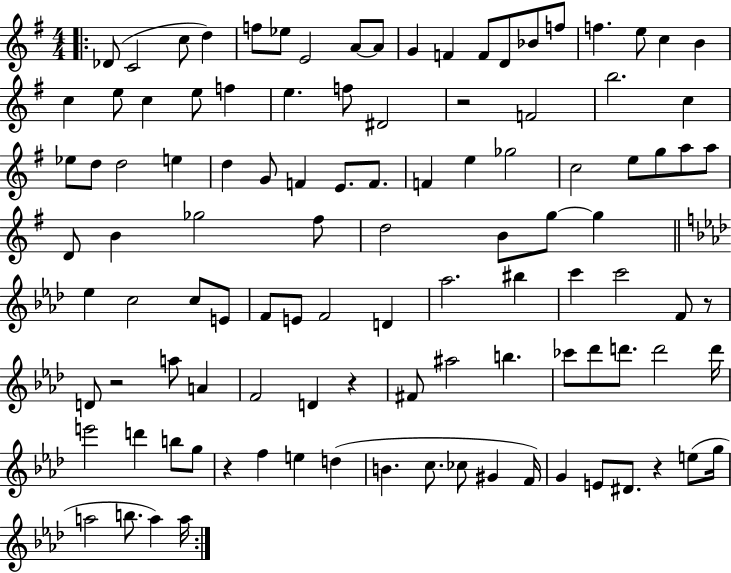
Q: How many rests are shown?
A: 6